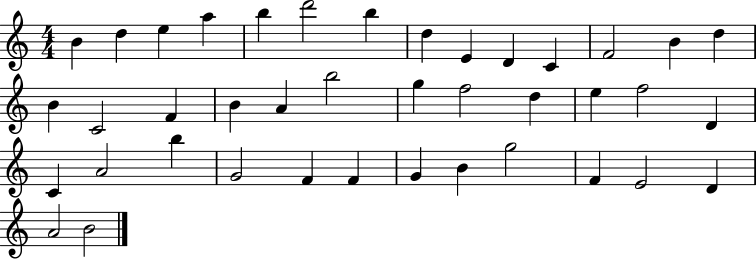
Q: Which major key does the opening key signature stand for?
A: C major